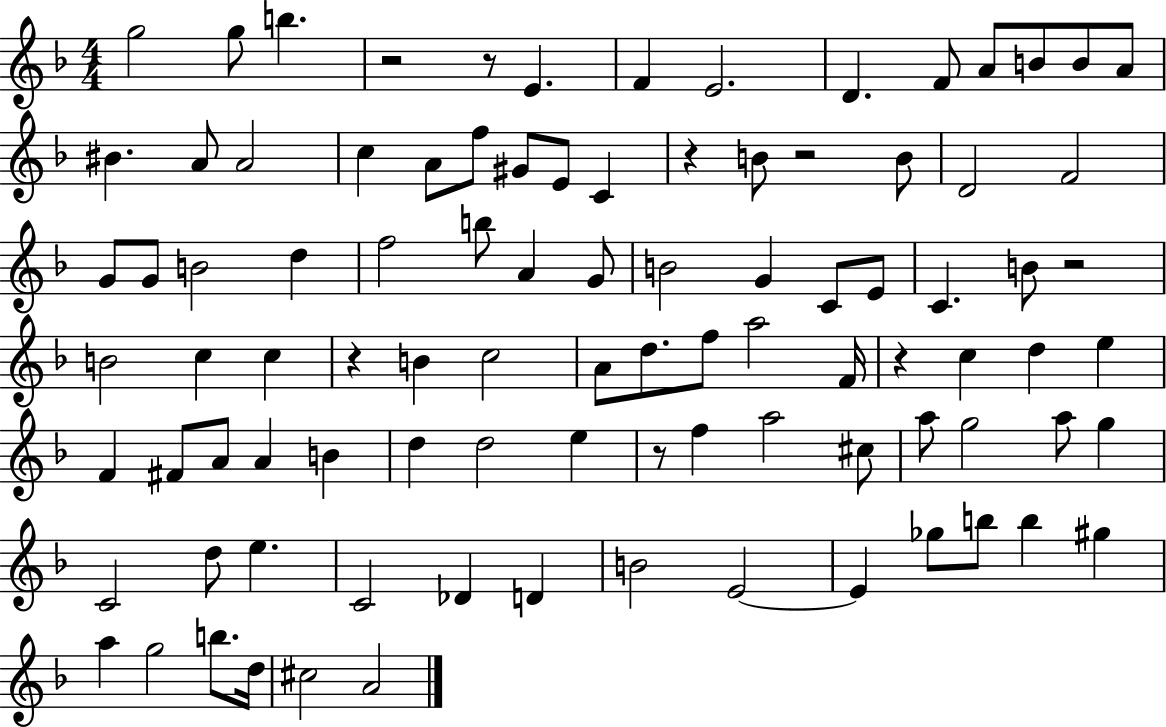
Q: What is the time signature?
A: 4/4